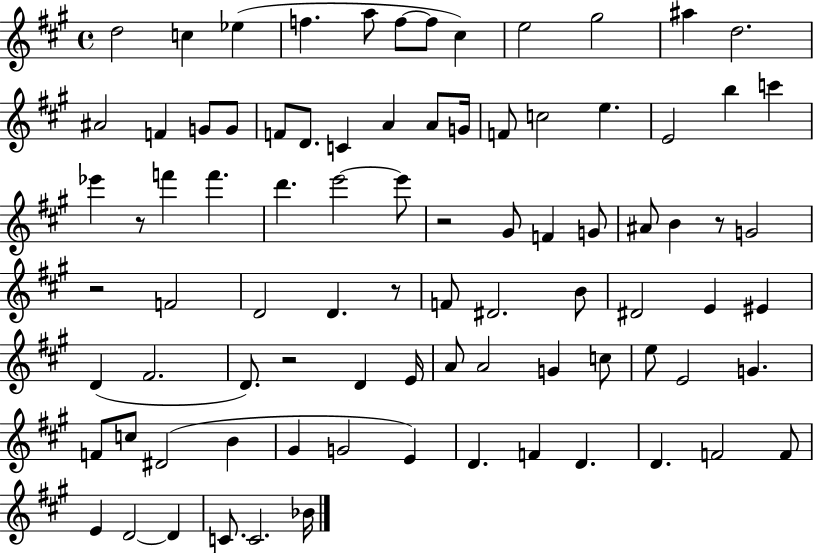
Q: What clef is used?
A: treble